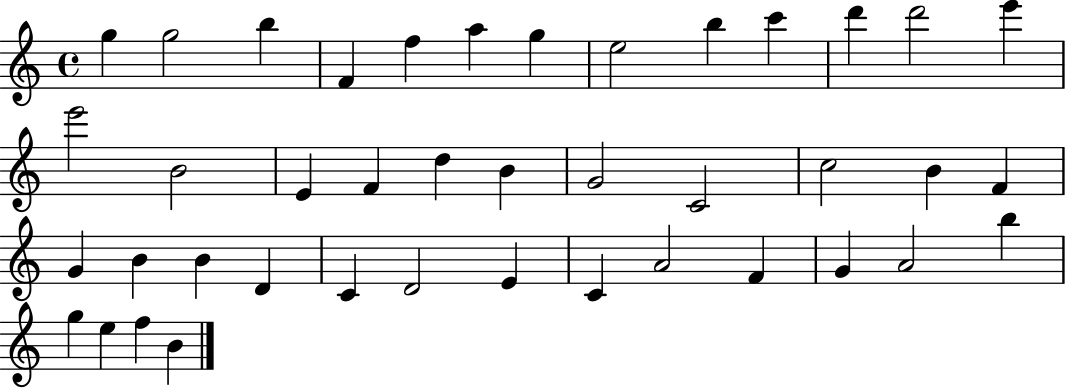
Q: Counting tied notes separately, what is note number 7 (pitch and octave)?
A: G5